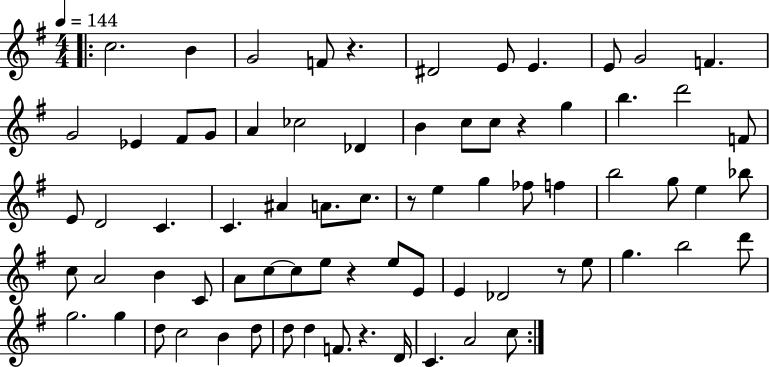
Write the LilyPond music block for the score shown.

{
  \clef treble
  \numericTimeSignature
  \time 4/4
  \key g \major
  \tempo 4 = 144
  \repeat volta 2 { \bar ".|:" c''2. b'4 | g'2 f'8 r4. | dis'2 e'8 e'4. | e'8 g'2 f'4. | \break g'2 ees'4 fis'8 g'8 | a'4 ces''2 des'4 | b'4 c''8 c''8 r4 g''4 | b''4. d'''2 f'8 | \break e'8 d'2 c'4. | c'4. ais'4 a'8. c''8. | r8 e''4 g''4 fes''8 f''4 | b''2 g''8 e''4 bes''8 | \break c''8 a'2 b'4 c'8 | a'8 c''8~ c''8 e''8 r4 e''8 e'8 | e'4 des'2 r8 e''8 | g''4. b''2 d'''8 | \break g''2. g''4 | d''8 c''2 b'4 d''8 | d''8 d''4 f'8. r4. d'16 | c'4. a'2 c''8 | \break }
}